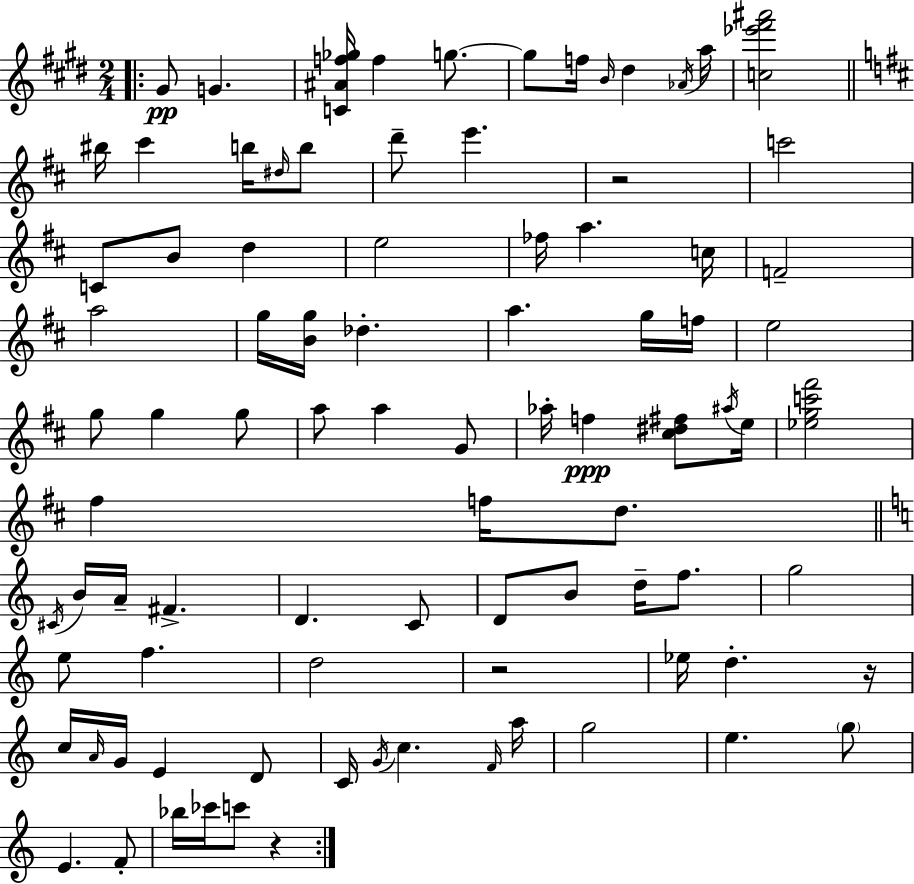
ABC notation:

X:1
T:
M:2/4
L:1/8
K:E
|: !pp!G =G3 | [=C^A=f_g]/2 =f2 =g3/2- | =g =f/2 {B/2} d2 {/_A/2} =a/2 | [=c_e'f'^a']4 ||
K:Bm
^b/2 c'2 =b/2 {^d/2} =b | !tenuto!d' e'3 | z4 | =c'4 |
=C B d2 | e4 | _f/2 a3 =c/2 | !tenuto!=F4 |
a4 | g/2 [Bg]/2 ._d3 | a3 g/2 =f/2 | e4 |
g g2 g | a a2 G | ._a/2 !ppp!=f2 [c^d^f] {/^a/2} e/2 | [_eg=c'f']4 |
f2 =f/2 d3/2 ||
K:C
{/^C/2} B/2 !tenuto!A/2 !accent!^F3 | D3 C | D B !tenuto!d/2 f3/2 | g4 |
e f3 | d4 | z4 | _e/2 .d3 z/2 |
c/2 {A/2} G/2 E2 D | C/2 {/G/2} c3 {F/2} a/2 | g4 | e3 g |
E3 .F | _b/2 _c'/2 =c' z2 :|